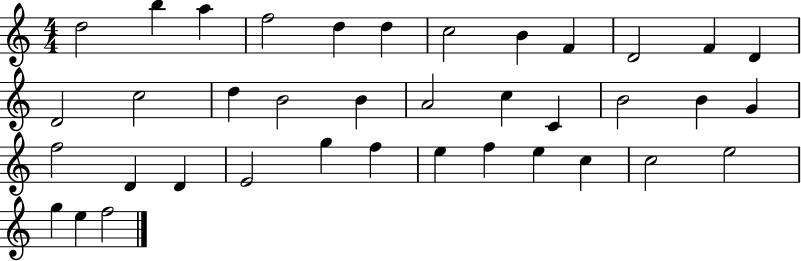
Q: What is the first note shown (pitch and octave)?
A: D5